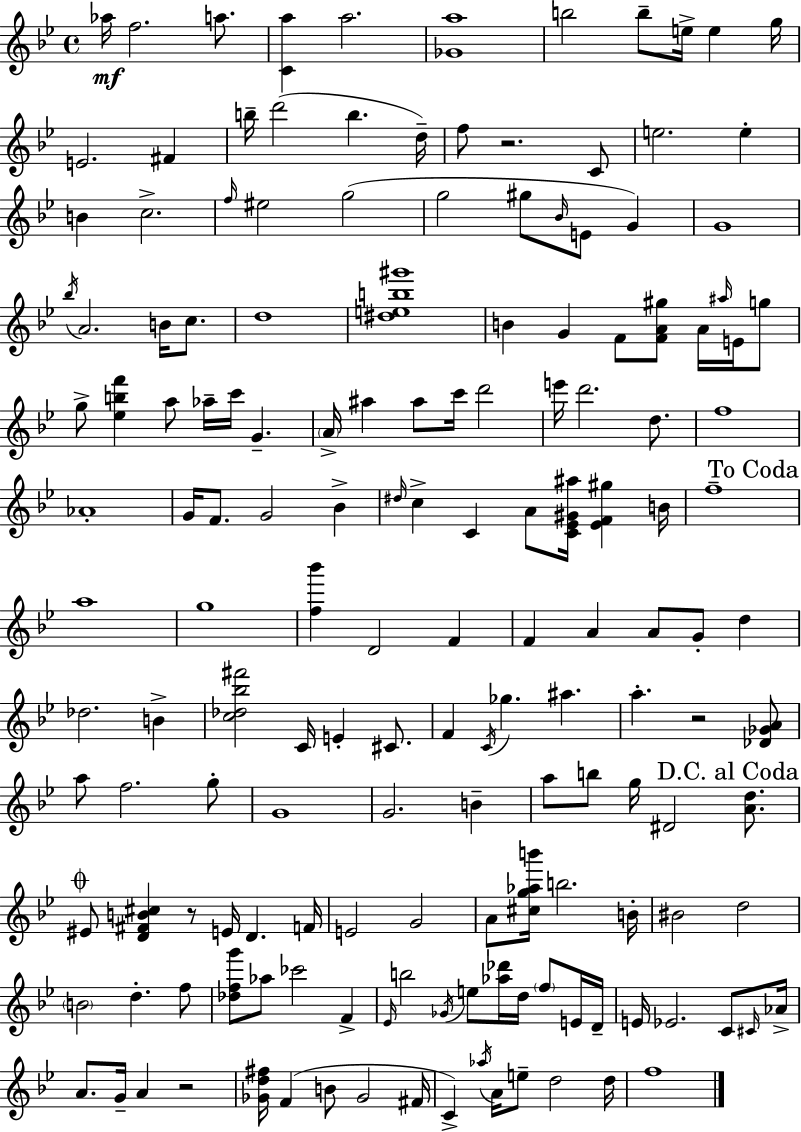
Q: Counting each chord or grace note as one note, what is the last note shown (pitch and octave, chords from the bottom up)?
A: F5